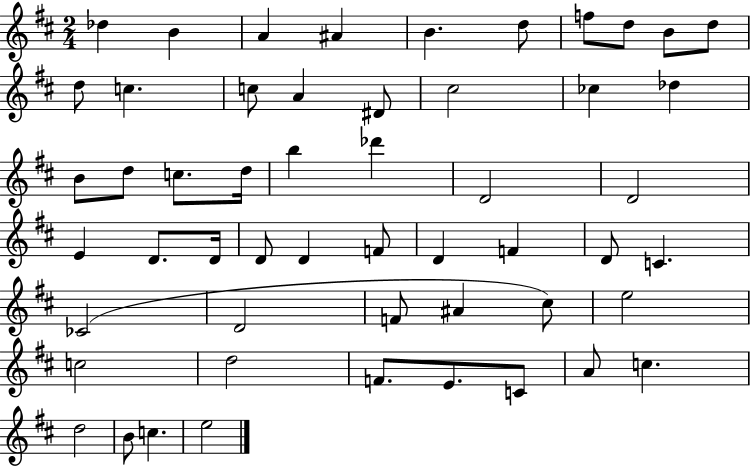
X:1
T:
M:2/4
L:1/8
K:D
_d2 B2 | A2 ^A2 | B3 d | =f d B d |
d =c3 | =c A2 ^D | c4 | _c2 _d2 |
B d =c3/2 d/2 | b2 _d'2 | D4 | D4 |
E2 D3/2 D/2 | D D2 =F | D2 =F2 | D =C3 |
(_C4 | D4 | =F ^A2 c) | e4 |
=c4 | d4 | =F3/2 E3/2 =C | A =c3 |
d4 | B =c3 | e4 |]